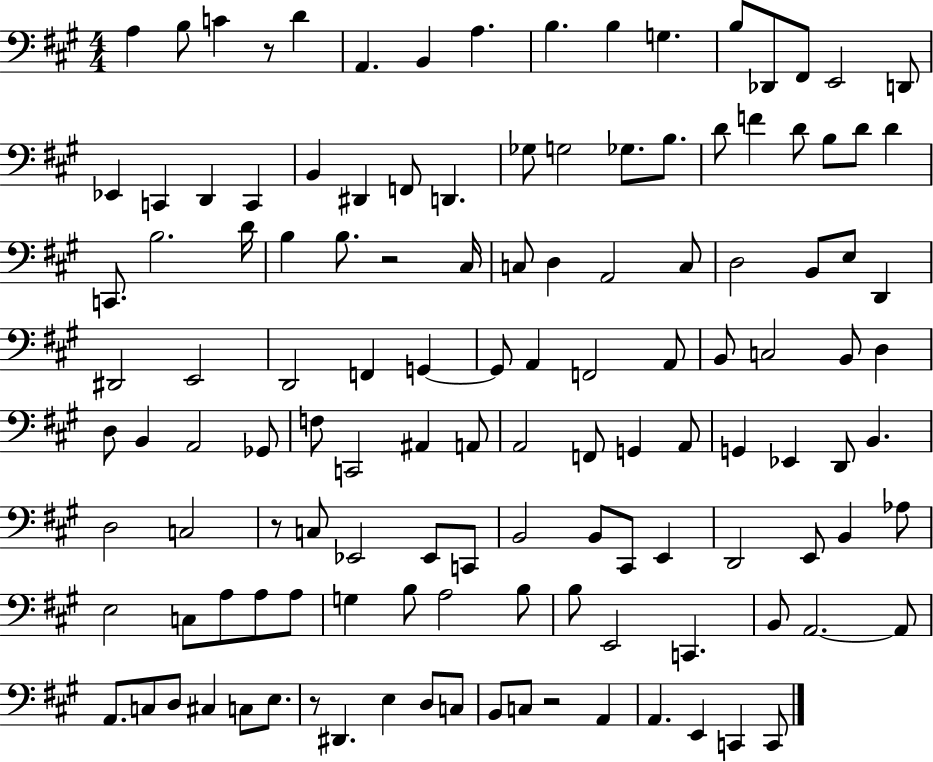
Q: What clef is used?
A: bass